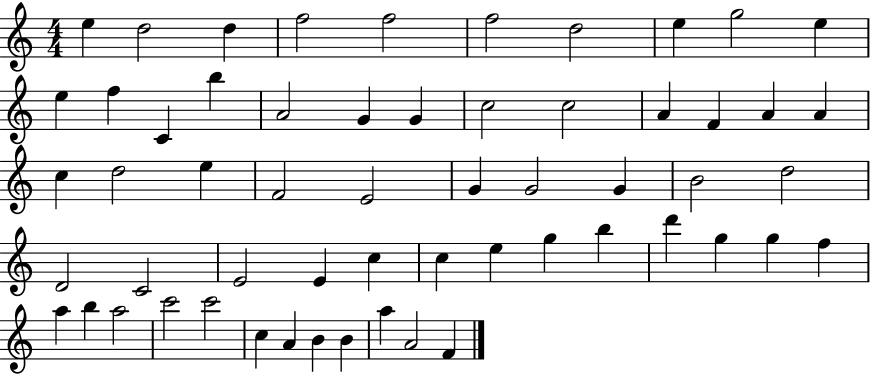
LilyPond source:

{
  \clef treble
  \numericTimeSignature
  \time 4/4
  \key c \major
  e''4 d''2 d''4 | f''2 f''2 | f''2 d''2 | e''4 g''2 e''4 | \break e''4 f''4 c'4 b''4 | a'2 g'4 g'4 | c''2 c''2 | a'4 f'4 a'4 a'4 | \break c''4 d''2 e''4 | f'2 e'2 | g'4 g'2 g'4 | b'2 d''2 | \break d'2 c'2 | e'2 e'4 c''4 | c''4 e''4 g''4 b''4 | d'''4 g''4 g''4 f''4 | \break a''4 b''4 a''2 | c'''2 c'''2 | c''4 a'4 b'4 b'4 | a''4 a'2 f'4 | \break \bar "|."
}